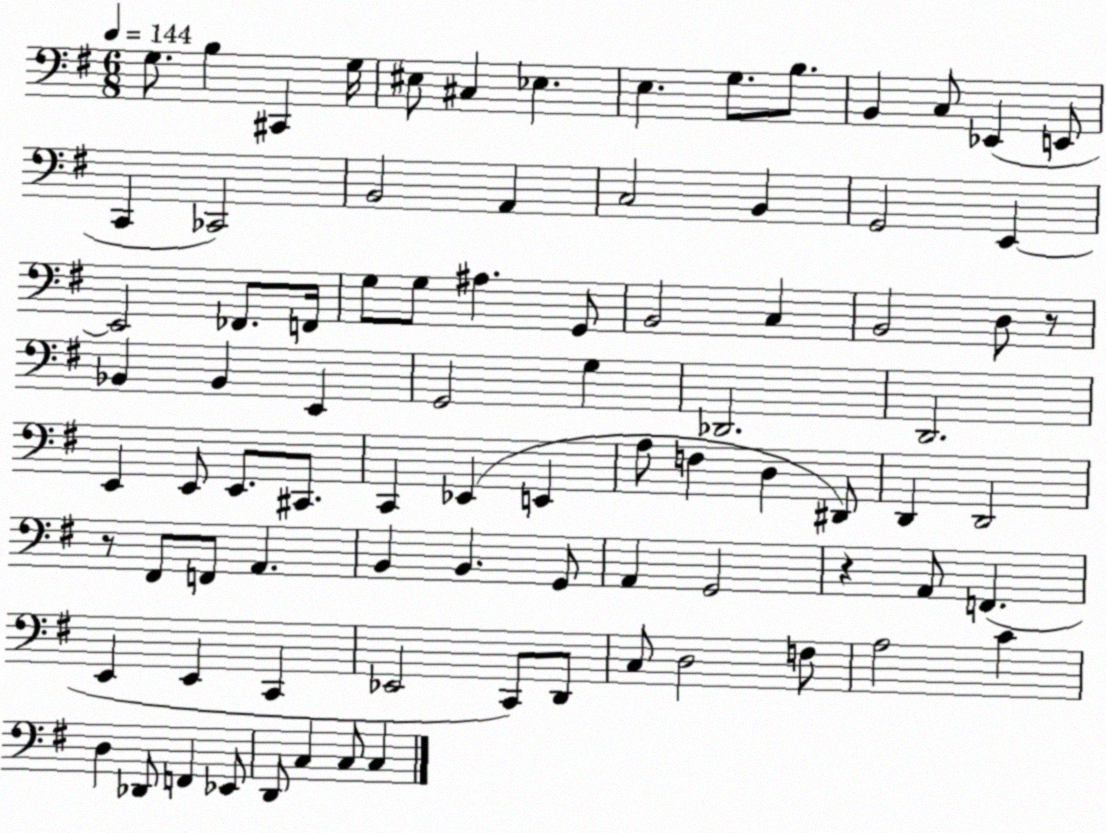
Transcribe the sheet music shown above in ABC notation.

X:1
T:
M:6/8
L:1/8
Q:1/4=144
K:G clef=bass
G,3/2 B,2 ^C,,2 G,/2 | ^E, ^C,2 _E,3 | E,3 G,3/2 B,3/2 | B,,2 C, (_E,,2 =E,, |
C,,2 _C,,4) | B,,4 A,,2 | C,4 B,,2 | G,,4 E,,2- |
E,,4 _F,,3/2 =F,,/2 | G, G, ^A,3 G,, | B,,4 C,2 | B,,4 D, z |
_B,,2 _B,,2 E,,2 | G,,4 G,2 | _D,,6 | D,,6 |
E,,2 E,, E,,3/2 ^C,,3/2 | C,,2 (_E,,2 =E,,2 | A, =F,2 D,2 ^D,,) | D,,2 D,,4 |
z F,, =F,, A,,3 | B,,2 B,,3 G,, | A,,2 G,,4 | z2 A,, (=F,,3 |
E,,2 E,,2 C,,2 | _E,,4 C,,) D,, | C, D,4 =F, | A,4 C2 |
D,2 _D,, =F,,2 _E,, | D,, C,2 C, C,2 |]